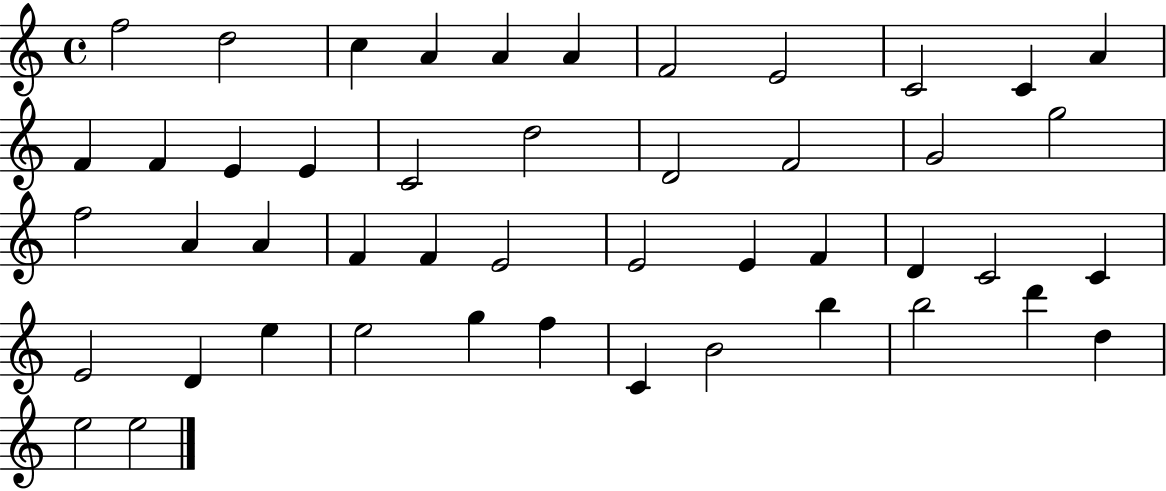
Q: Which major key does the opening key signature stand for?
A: C major